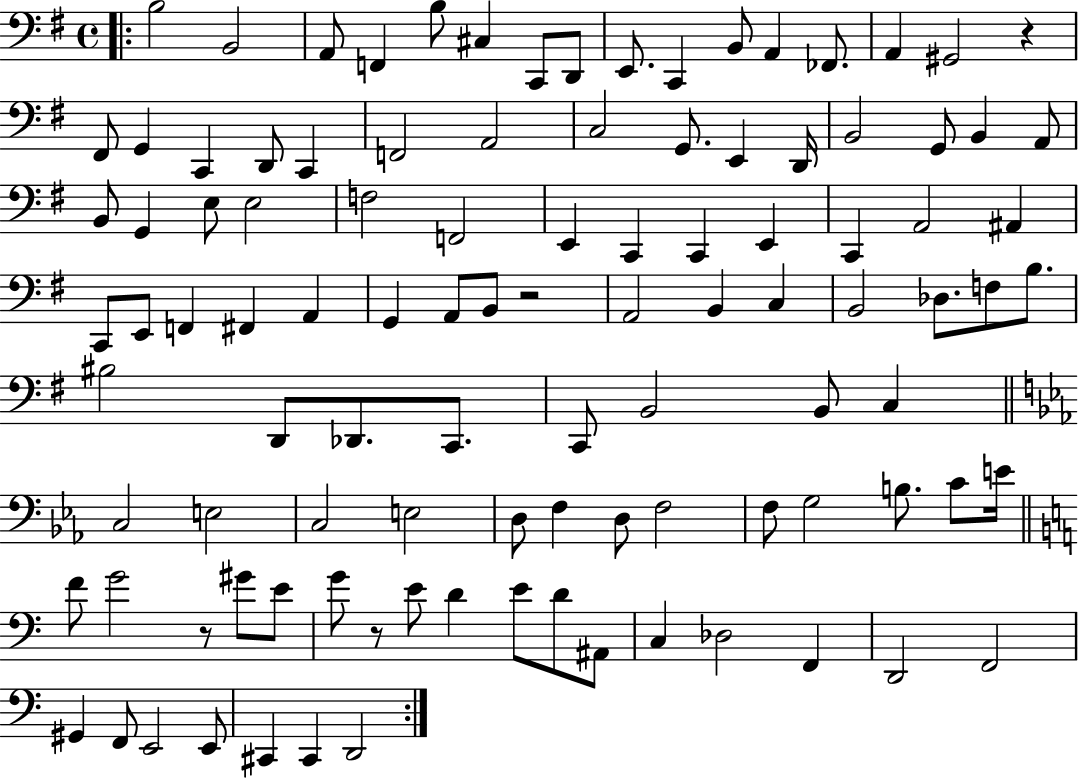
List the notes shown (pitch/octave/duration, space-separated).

B3/h B2/h A2/e F2/q B3/e C#3/q C2/e D2/e E2/e. C2/q B2/e A2/q Fb2/e. A2/q G#2/h R/q F#2/e G2/q C2/q D2/e C2/q F2/h A2/h C3/h G2/e. E2/q D2/s B2/h G2/e B2/q A2/e B2/e G2/q E3/e E3/h F3/h F2/h E2/q C2/q C2/q E2/q C2/q A2/h A#2/q C2/e E2/e F2/q F#2/q A2/q G2/q A2/e B2/e R/h A2/h B2/q C3/q B2/h Db3/e. F3/e B3/e. B#3/h D2/e Db2/e. C2/e. C2/e B2/h B2/e C3/q C3/h E3/h C3/h E3/h D3/e F3/q D3/e F3/h F3/e G3/h B3/e. C4/e E4/s F4/e G4/h R/e G#4/e E4/e G4/e R/e E4/e D4/q E4/e D4/e A#2/e C3/q Db3/h F2/q D2/h F2/h G#2/q F2/e E2/h E2/e C#2/q C#2/q D2/h